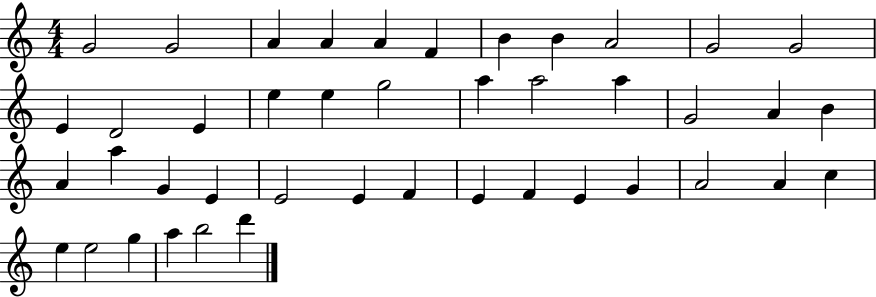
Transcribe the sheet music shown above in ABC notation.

X:1
T:
M:4/4
L:1/8
K:C
G4 G4 | A2 A2 A2 F2 | B2 B2 A4 | G4 G4 |
E2 D4 E2 | e2 e2 g4 | a2 a4 a2 | G4 A2 B2 |
A2 a2 G2 E2 | E4 E2 F2 | E2 F2 E2 G2 | A4 A2 c2 |
e2 e4 g2 | a2 b4 d'2 |]